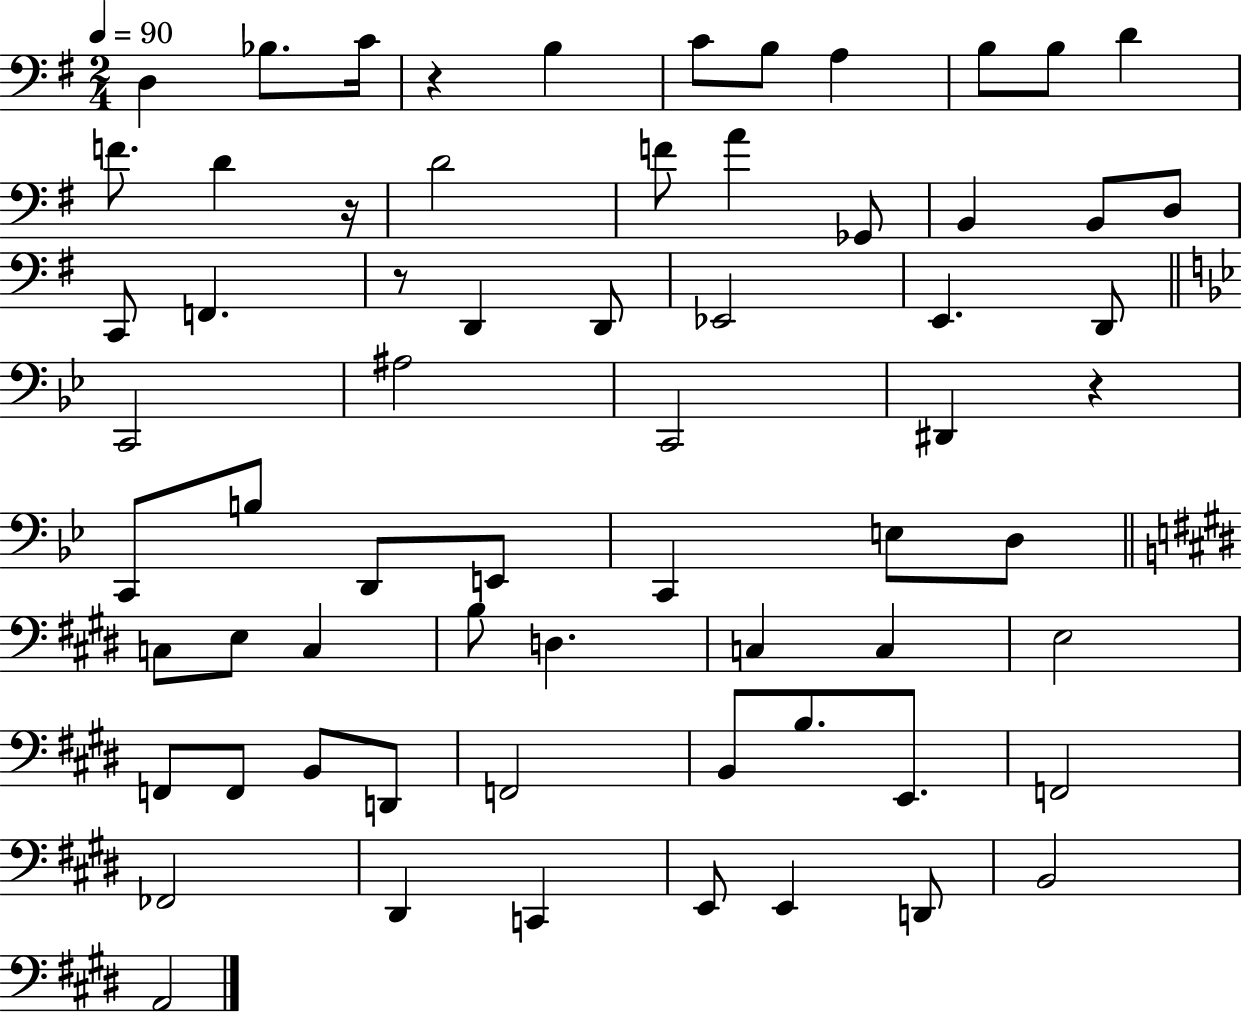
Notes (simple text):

D3/q Bb3/e. C4/s R/q B3/q C4/e B3/e A3/q B3/e B3/e D4/q F4/e. D4/q R/s D4/h F4/e A4/q Gb2/e B2/q B2/e D3/e C2/e F2/q. R/e D2/q D2/e Eb2/h E2/q. D2/e C2/h A#3/h C2/h D#2/q R/q C2/e B3/e D2/e E2/e C2/q E3/e D3/e C3/e E3/e C3/q B3/e D3/q. C3/q C3/q E3/h F2/e F2/e B2/e D2/e F2/h B2/e B3/e. E2/e. F2/h Fb2/h D#2/q C2/q E2/e E2/q D2/e B2/h A2/h